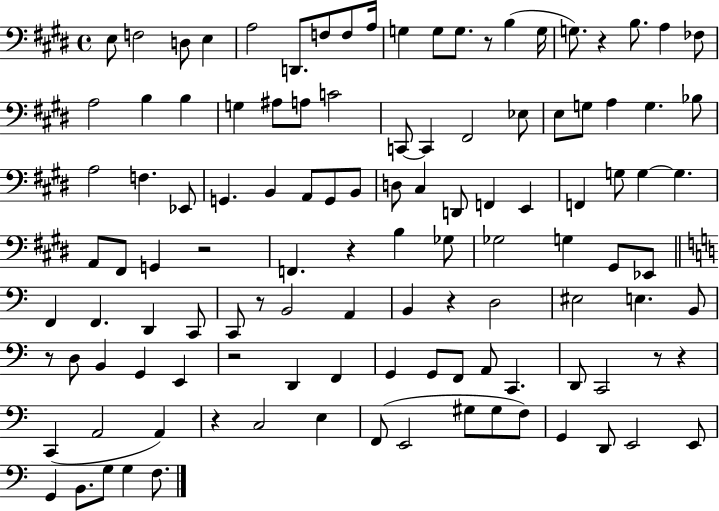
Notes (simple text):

E3/e F3/h D3/e E3/q A3/h D2/e. F3/e F3/e A3/s G3/q G3/e G3/e. R/e B3/q G3/s G3/e. R/q B3/e. A3/q Fb3/e A3/h B3/q B3/q G3/q A#3/e A3/e C4/h C2/e C2/q F#2/h Eb3/e E3/e G3/e A3/q G3/q. Bb3/e A3/h F3/q. Eb2/e G2/q. B2/q A2/e G2/e B2/e D3/e C#3/q D2/e F2/q E2/q F2/q G3/e G3/q G3/q. A2/e F#2/e G2/q R/h F2/q. R/q B3/q Gb3/e Gb3/h G3/q G#2/e Eb2/e F2/q F2/q. D2/q C2/e C2/e R/e B2/h A2/q B2/q R/q D3/h E#3/h E3/q. B2/e R/e D3/e B2/q G2/q E2/q R/h D2/q F2/q G2/q G2/e F2/e A2/e C2/q. D2/e C2/h R/e R/q C2/q A2/h A2/q R/q C3/h E3/q F2/e E2/h G#3/e G#3/e F3/e G2/q D2/e E2/h E2/e G2/q B2/e. G3/e G3/q F3/e.